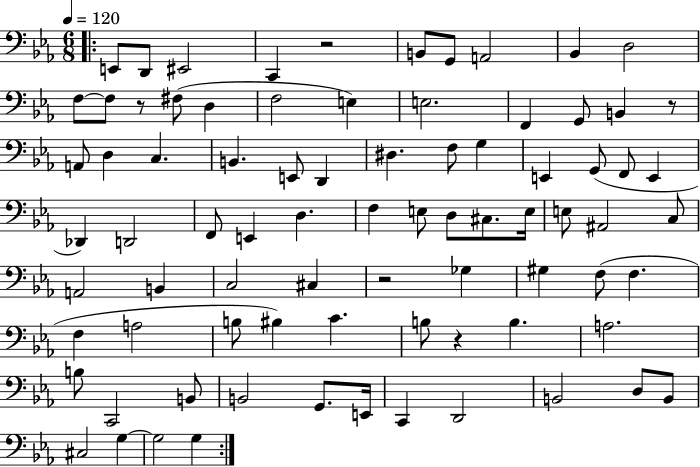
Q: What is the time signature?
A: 6/8